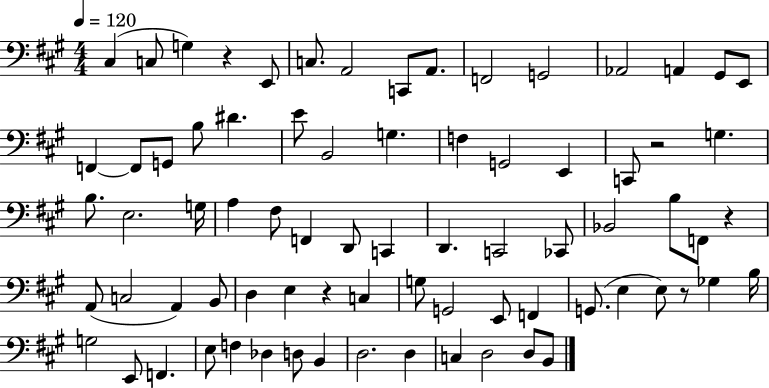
C#3/q C3/e G3/q R/q E2/e C3/e. A2/h C2/e A2/e. F2/h G2/h Ab2/h A2/q G#2/e E2/e F2/q F2/e G2/e B3/e D#4/q. E4/e B2/h G3/q. F3/q G2/h E2/q C2/e R/h G3/q. B3/e. E3/h. G3/s A3/q F#3/e F2/q D2/e C2/q D2/q. C2/h Cb2/e Bb2/h B3/e F2/e R/q A2/e C3/h A2/q B2/e D3/q E3/q R/q C3/q G3/e G2/h E2/e F2/q G2/e. E3/q E3/e R/e Gb3/q B3/s G3/h E2/e F2/q. E3/e F3/q Db3/q D3/e B2/q D3/h. D3/q C3/q D3/h D3/e B2/e